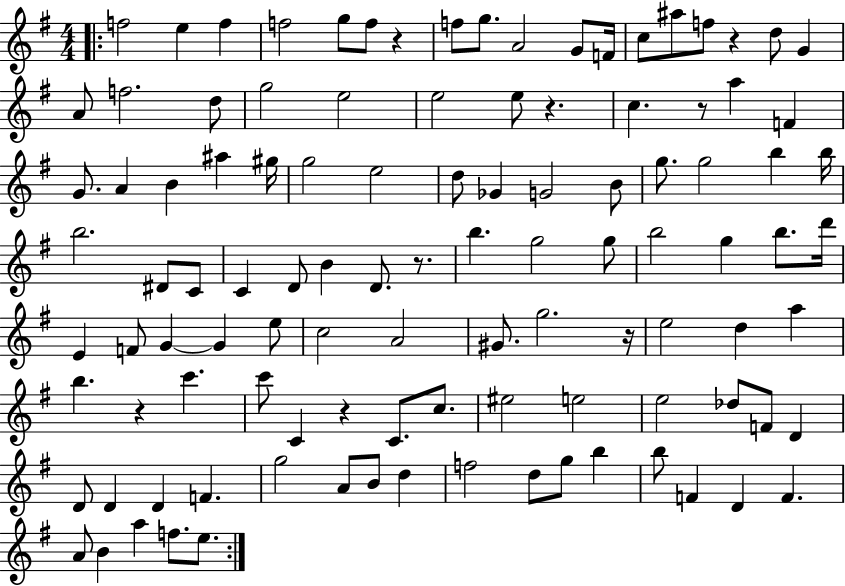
X:1
T:
M:4/4
L:1/8
K:G
|: =f4 e2 =f2 | =f4 g =f z2 | =f g3/2 A4 G =F/2 | c ^a =f z2 d G2 |
A =f6 d | g4 e4 | e4 e z3 | c3 z a2 =F2 |
G3/2 A2 B2 ^a2 ^g/2 | g4 e4 | d _G2 =G4 B | g3/2 g4 b2 b/2 |
b6 ^D C | C2 D B2 D3/2 z3/2 | b3 g4 g | b4 g2 b3/2 d'/2 |
E2 =F G2- G2 e | c4 A4 | ^G3/2 =g6 z/2 | e4 d2 a2 |
b3 z2 c'3 | c' C2 z2 C3/2 c3/2 | ^e4 =e4 | e4 _d =F =D2 |
D D2 D2 =F3 | g4 A B d2 | =f4 d g b2 | b =F2 D2 =F3 |
A B2 a2 =f3/2 e3/2 :|